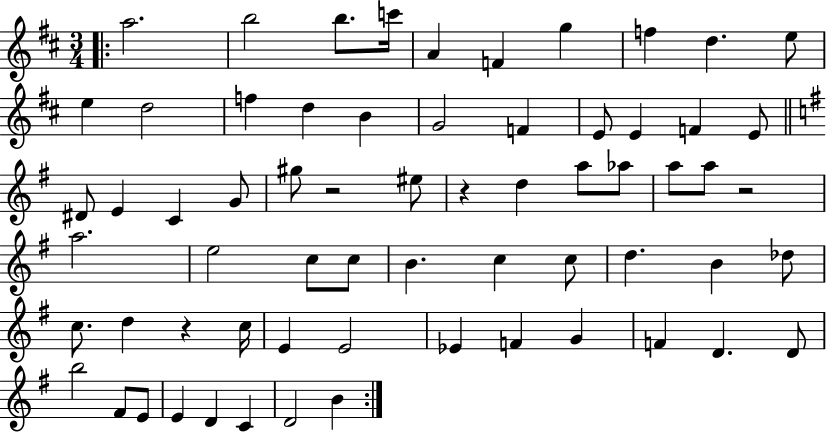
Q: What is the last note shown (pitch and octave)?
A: B4